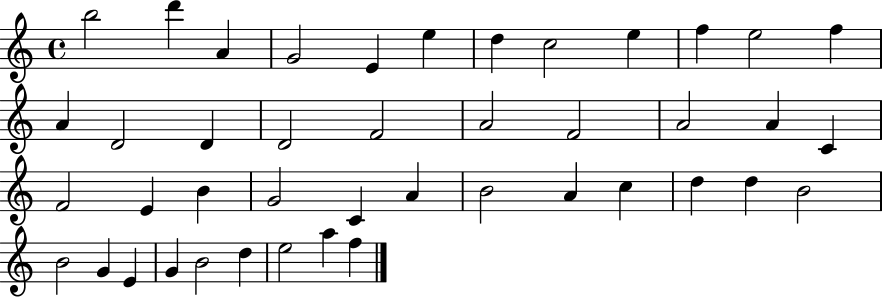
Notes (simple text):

B5/h D6/q A4/q G4/h E4/q E5/q D5/q C5/h E5/q F5/q E5/h F5/q A4/q D4/h D4/q D4/h F4/h A4/h F4/h A4/h A4/q C4/q F4/h E4/q B4/q G4/h C4/q A4/q B4/h A4/q C5/q D5/q D5/q B4/h B4/h G4/q E4/q G4/q B4/h D5/q E5/h A5/q F5/q